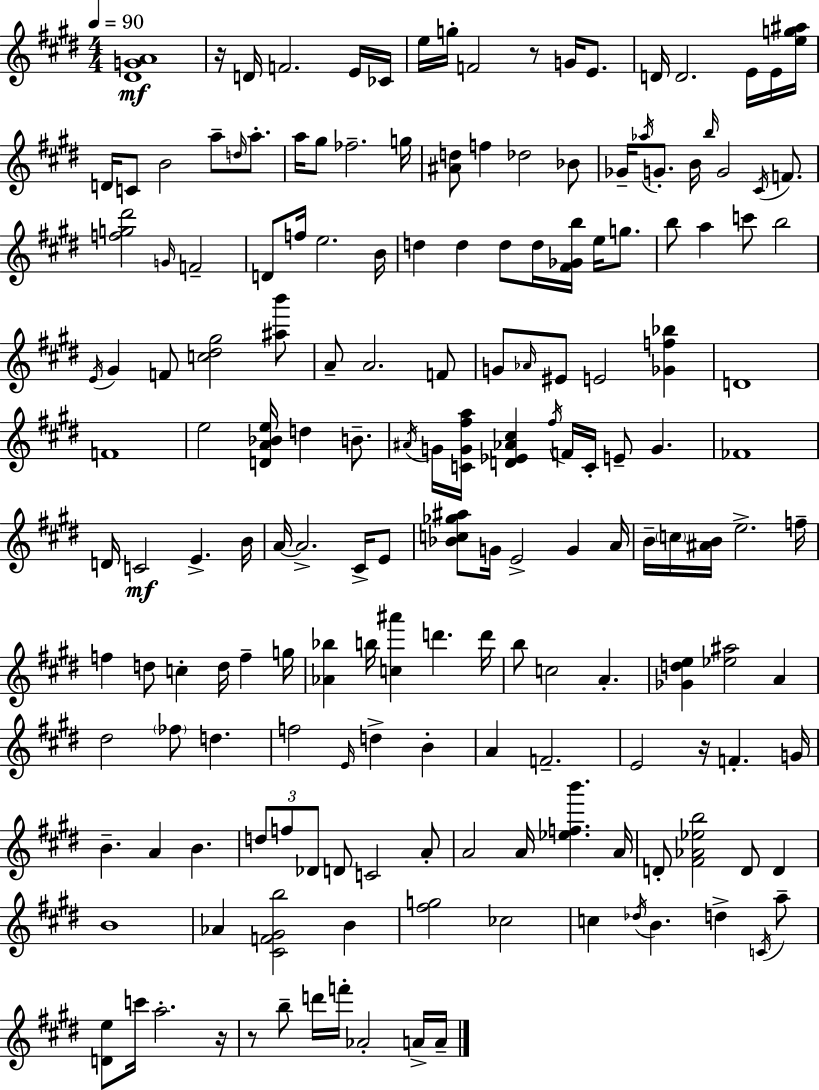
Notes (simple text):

[D#4,G4,A4]/w R/s D4/s F4/h. E4/s Cb4/s E5/s G5/s F4/h R/e G4/s E4/e. D4/s D4/h. E4/s E4/s [E5,G5,A#5]/s D4/s C4/e B4/h A5/e {D5/s} A5/e. A5/s G#5/e Fb5/h. G5/s [A#4,D5]/e F5/q Db5/h Bb4/e Gb4/s {Ab5/s} G4/e. B4/s {B5/s} G4/h {C#4/s} F4/e. [F5,G5,D#6]/h {G4/s} F4/h D4/e F5/s E5/h. B4/s D5/q D5/q D5/e D5/s [F#4,Gb4,B5]/s E5/s G5/e. B5/e A5/q C6/e B5/h {E4/s} G#4/q F4/e [C5,D#5,G#5]/h [A#5,B6]/e A4/e A4/h. F4/e G4/e {Ab4/s} E#4/e E4/h [Gb4,F5,Bb5]/q D4/w F4/w E5/h [D4,A4,Bb4,E5]/s D5/q B4/e. {A#4/s} G4/s [C4,G4,F#5,A5]/s [D4,Eb4,Ab4,C#5]/q {F#5/s} F4/s C4/s E4/e G4/q. Fb4/w D4/s C4/h E4/q. B4/s A4/s A4/h. C#4/s E4/e [Bb4,C5,Gb5,A#5]/e G4/s E4/h G4/q A4/s B4/s C5/s [A#4,B4]/s E5/h. F5/s F5/q D5/e C5/q D5/s F5/q G5/s [Ab4,Bb5]/q B5/s [C5,A#6]/q D6/q. D6/s B5/e C5/h A4/q. [Gb4,D5,E5]/q [Eb5,A#5]/h A4/q D#5/h Fb5/e D5/q. F5/h {E4/s} D5/q B4/q A4/q F4/h. E4/h R/s F4/q. G4/s B4/q. A4/q B4/q. 3(D5/e F5/e Db4/e) D4/e C4/h A4/e A4/h A4/s [Eb5,F5,B6]/q. A4/s D4/e [F#4,Ab4,Eb5,B5]/h D4/e D4/q B4/w Ab4/q [C#4,F4,G#4,B5]/h B4/q [F#5,G5]/h Cb5/h C5/q {Db5/s} B4/q. D5/q {C4/s} A5/e [D4,E5]/e C6/s A5/h. R/s R/e B5/e D6/s F6/s Ab4/h A4/s A4/s